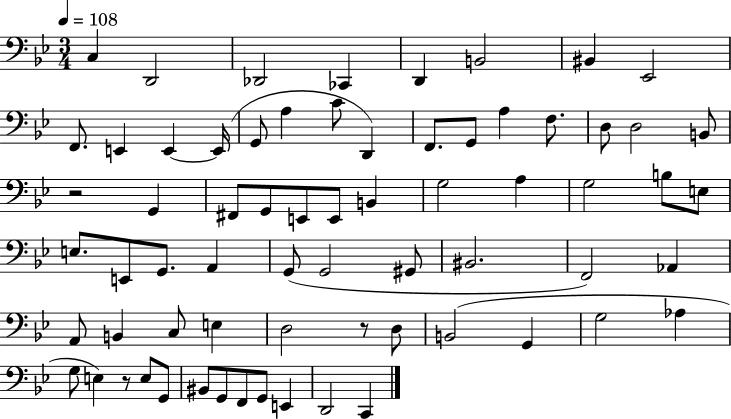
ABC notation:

X:1
T:
M:3/4
L:1/8
Q:1/4=108
K:Bb clef=bass
C,2 D,,4 | _D,,4 _C,,2 | D,,2 =B,,4 | ^B,,2 E,,4 |
F,,3/2 =E,,2 =E,,2- (=E,,/2 | G,, A,2 C D,,2) | F,,3/2 G,, A,2 F,3/2 | D, D,4 =B,, |
z4 G,,2 | ^F,, G,, =E,, =E,, =B,,2 | G,4 A,2 | G,4 =B, =E, |
=E,3/2 =E,, G,,3/2 A,,2 | (G,, G,,4 ^G,, | ^B,,6 | F,,4) _A,,2 |
A,, =B,,2 C, =E,2 | D,4 z D, | (=B,,4 G,,2 | G,4 _A,2 |
G, =E,2) z =E, G,, | ^B,, G,, F,, G,, =E,,2 | D,,4 C,,2 |]